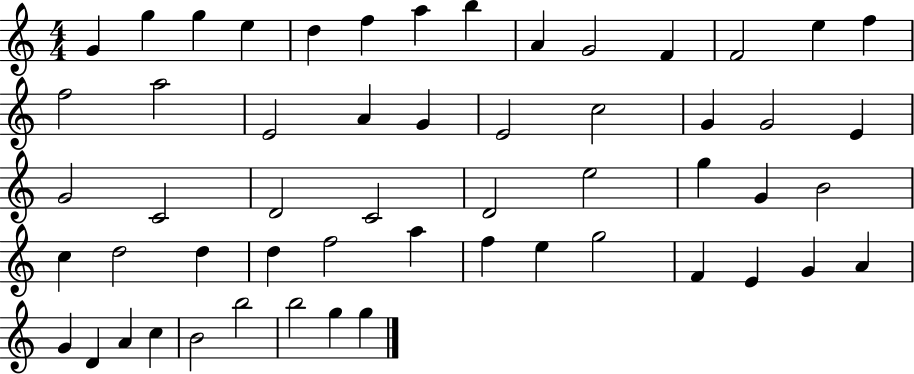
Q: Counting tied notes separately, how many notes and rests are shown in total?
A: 55